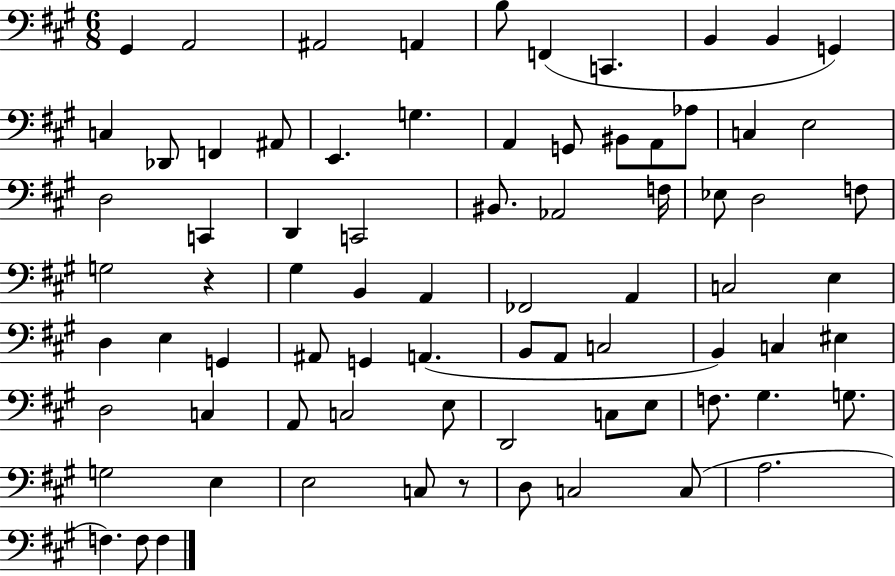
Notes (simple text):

G#2/q A2/h A#2/h A2/q B3/e F2/q C2/q. B2/q B2/q G2/q C3/q Db2/e F2/q A#2/e E2/q. G3/q. A2/q G2/e B#2/e A2/e Ab3/e C3/q E3/h D3/h C2/q D2/q C2/h B#2/e. Ab2/h F3/s Eb3/e D3/h F3/e G3/h R/q G#3/q B2/q A2/q Fb2/h A2/q C3/h E3/q D3/q E3/q G2/q A#2/e G2/q A2/q. B2/e A2/e C3/h B2/q C3/q E#3/q D3/h C3/q A2/e C3/h E3/e D2/h C3/e E3/e F3/e. G#3/q. G3/e. G3/h E3/q E3/h C3/e R/e D3/e C3/h C3/e A3/h. F3/q. F3/e F3/q